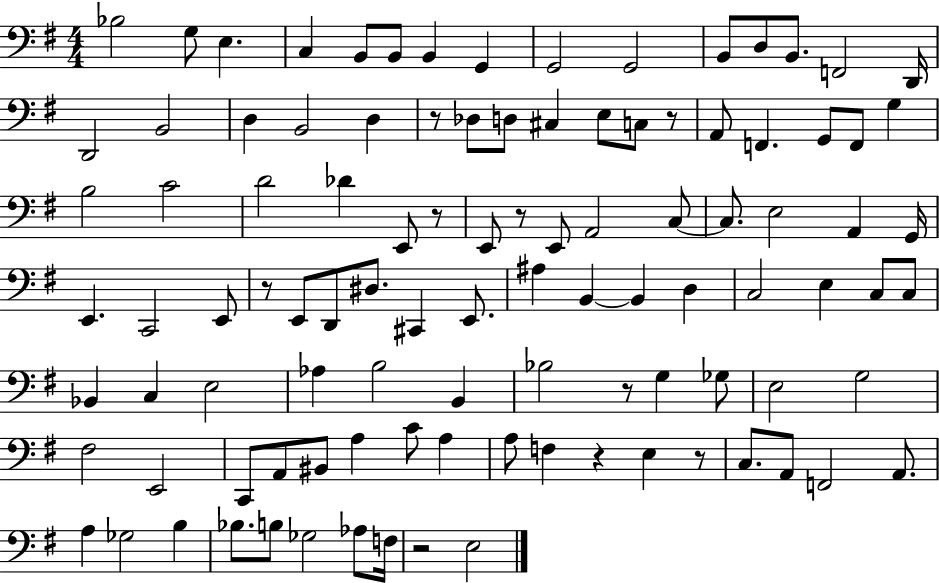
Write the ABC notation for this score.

X:1
T:
M:4/4
L:1/8
K:G clef=bass
_B,4 G, E,3 | C,2 B,, B,, B,,2 G,,2 | G,,4 G,,4 | B,, D, B,,3/2 =F,,4 D,,/2 |
D,,4 B,,4 | D,2 B,,4 D,2 | z _D, =D, ^C,2 E, =C, z | A,, =F,,3 G,, =F,, G,2 |
B,4 C4 | D4 _D2 E,, z | E,, z E,, A,,4 C,- | C,3/2 E,4 A,,2 G,,/2 |
E,,3 C,,4 E,, | z E,, D,, ^D,3/2 ^C,,2 E,,3/2 | ^A,2 B,,2- B,,2 D,2 | C,4 E,2 C, C, |
_B,,2 C,2 E,4 | _A,2 B,4 B,,2 | _B,4 z G,2 _G, | E,4 G,4 |
F,4 E,,4 | C,, A,, ^B,, A,2 C A,2 | A, =F,2 z2 E,2 z | C,3/2 A,, =F,,4 A,,3/2 |
A,2 _G,4 B,2 | _B,3/2 =B, _G,4 _A, =F,/2 | z4 E,4 |]